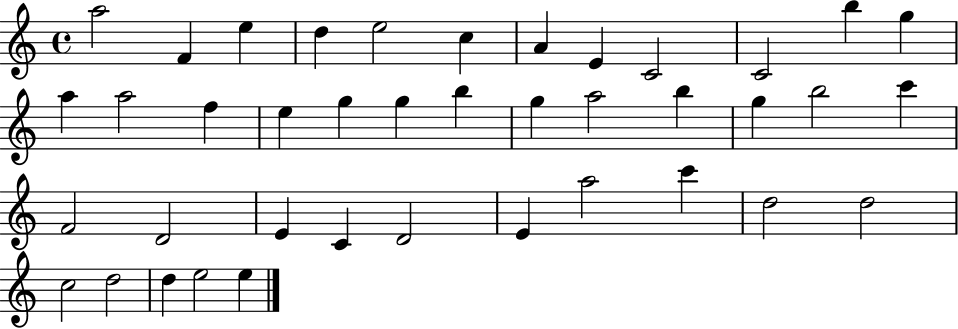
X:1
T:
M:C
L:1/8
K:C
a4 F2 e2 | d2 e4 c2 | A2 E2 C4 | C4 b2 g2 |
a2 a4 f2 | e2 g2 g2 b2 | g2 a4 b2 | g2 b4 c'2 |
F4 D4 | E2 C2 D4 | E2 a4 c'2 | d4 d4 |
c4 d4 | d2 e4 e2 |]